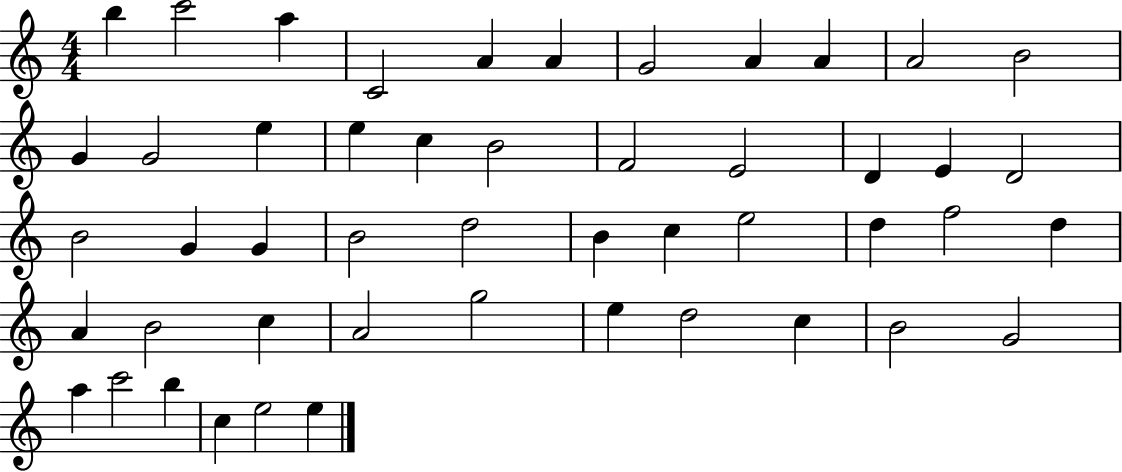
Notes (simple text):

B5/q C6/h A5/q C4/h A4/q A4/q G4/h A4/q A4/q A4/h B4/h G4/q G4/h E5/q E5/q C5/q B4/h F4/h E4/h D4/q E4/q D4/h B4/h G4/q G4/q B4/h D5/h B4/q C5/q E5/h D5/q F5/h D5/q A4/q B4/h C5/q A4/h G5/h E5/q D5/h C5/q B4/h G4/h A5/q C6/h B5/q C5/q E5/h E5/q